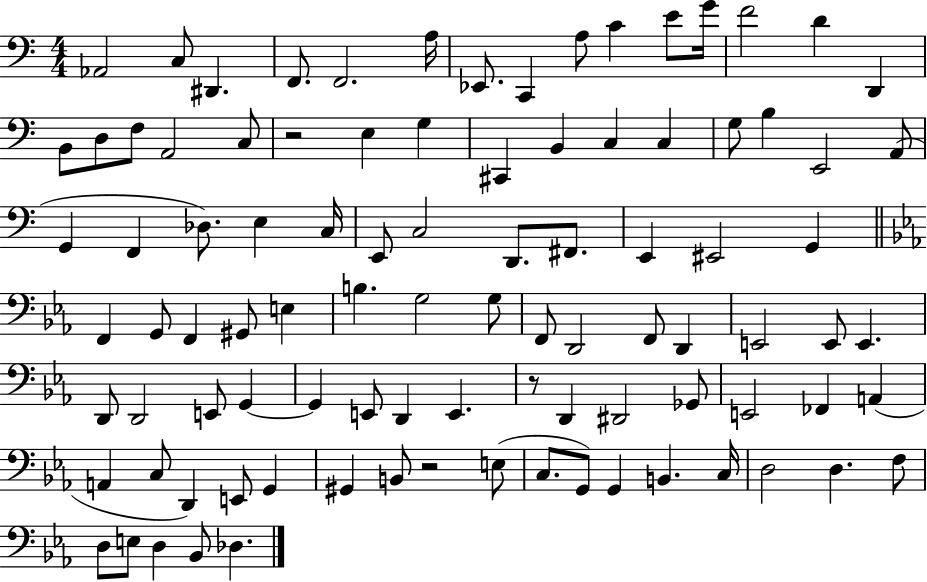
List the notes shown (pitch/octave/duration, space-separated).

Ab2/h C3/e D#2/q. F2/e. F2/h. A3/s Eb2/e. C2/q A3/e C4/q E4/e G4/s F4/h D4/q D2/q B2/e D3/e F3/e A2/h C3/e R/h E3/q G3/q C#2/q B2/q C3/q C3/q G3/e B3/q E2/h A2/e G2/q F2/q Db3/e. E3/q C3/s E2/e C3/h D2/e. F#2/e. E2/q E#2/h G2/q F2/q G2/e F2/q G#2/e E3/q B3/q. G3/h G3/e F2/e D2/h F2/e D2/q E2/h E2/e E2/q. D2/e D2/h E2/e G2/q G2/q E2/e D2/q E2/q. R/e D2/q D#2/h Gb2/e E2/h Fb2/q A2/q A2/q C3/e D2/q E2/e G2/q G#2/q B2/e R/h E3/e C3/e. G2/e G2/q B2/q. C3/s D3/h D3/q. F3/e D3/e E3/e D3/q Bb2/e Db3/q.